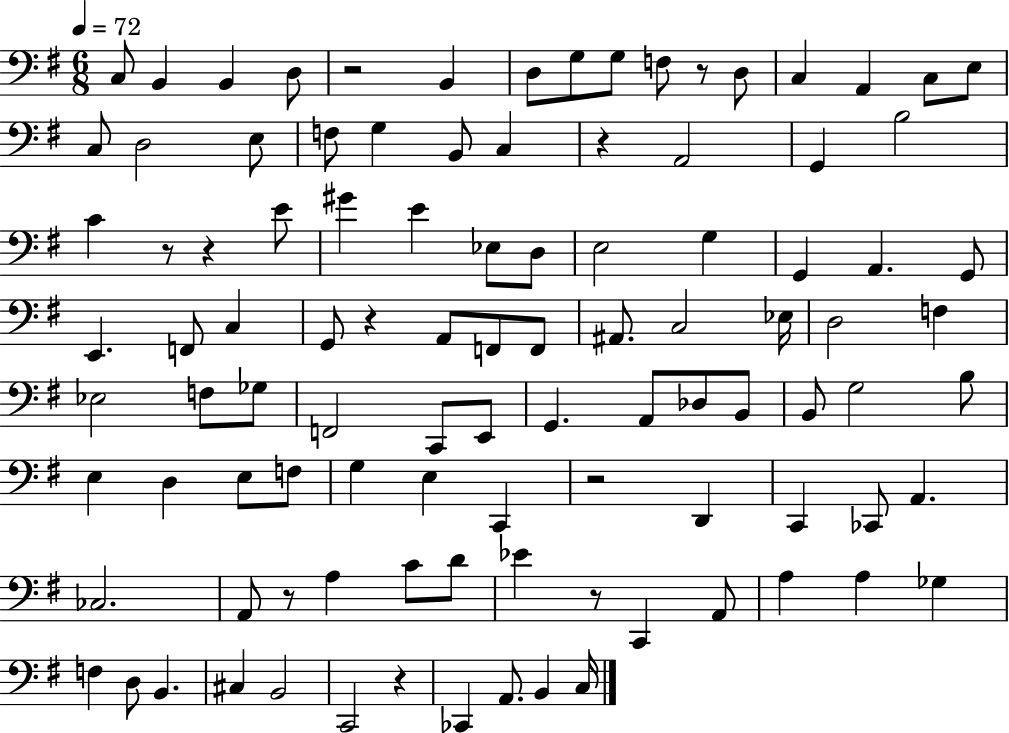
X:1
T:
M:6/8
L:1/8
Q:1/4=72
K:G clef=bass
C, B,,2 B,,2 D, | z4 B,,2 | D, G, G, =F, z D, | C,2 A,,2 C, E, |
C, D,4 E, | =F, G,2 B,, C,2 | z2 A,,4 | G,,2 B,4 |
C2 z z2 E | ^G2 E2 _E, D, | E,4 G,2 | G,,2 A,,3 G,, |
E,,3 =F,, C,2 | G,, z2 A,, =F,, =F,, | ^A,,3/2 C,4 _E,/2 | D,4 =F,2 |
_E,4 =F, _G, | =F,,4 C,, E,, | G,,3 A,, _D, B,, | B,, G,4 B, |
E,2 D,2 E, =F, | G,2 E,2 C,,2 | z4 D,,2 | C,,2 _C,, A,,3 |
_C,6 | A,, z A,2 C D | _E2 z C,,2 A,, | A,2 A,2 _G,2 |
=F,2 D, B,,3 | ^C,2 B,,4 | C,,4 z2 | _C,,2 A,,3/2 B,,2 =C,/2 |]